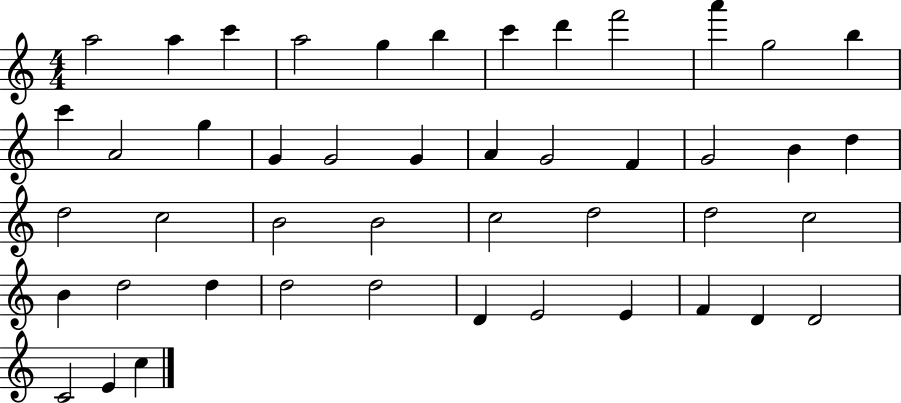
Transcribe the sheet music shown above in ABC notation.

X:1
T:
M:4/4
L:1/8
K:C
a4 a2 c'2 | a4 g2 b2 | c'2 d'2 f'4 | a'2 g4 b2 |
c'2 A4 g2 | G2 G4 G2 | A2 G4 F2 | G4 B2 d2 |
d4 c4 | B4 B4 | c4 d4 | d4 c4 |
B2 d4 d2 | d4 d4 | D2 E4 E2 | F2 D2 D4 |
C4 E2 c2 |]